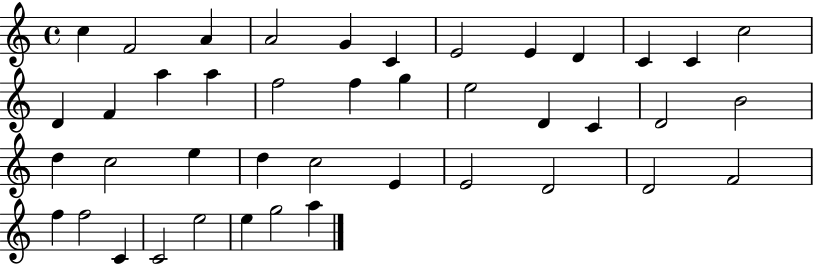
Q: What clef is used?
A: treble